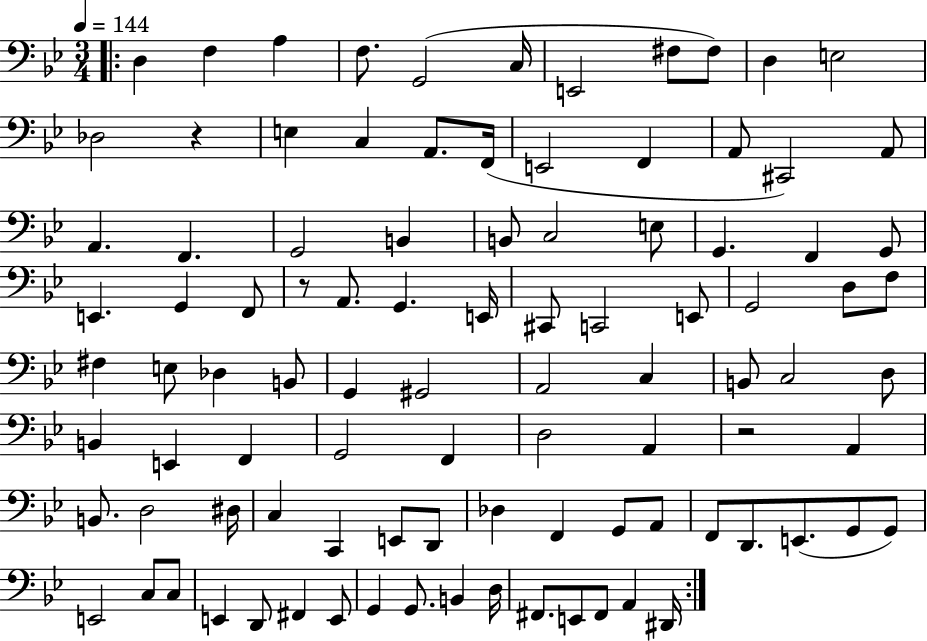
{
  \clef bass
  \numericTimeSignature
  \time 3/4
  \key bes \major
  \tempo 4 = 144
  \repeat volta 2 { \bar ".|:" d4 f4 a4 | f8. g,2( c16 | e,2 fis8 fis8) | d4 e2 | \break des2 r4 | e4 c4 a,8. f,16( | e,2 f,4 | a,8 cis,2) a,8 | \break a,4. f,4. | g,2 b,4 | b,8 c2 e8 | g,4. f,4 g,8 | \break e,4. g,4 f,8 | r8 a,8. g,4. e,16 | cis,8 c,2 e,8 | g,2 d8 f8 | \break fis4 e8 des4 b,8 | g,4 gis,2 | a,2 c4 | b,8 c2 d8 | \break b,4 e,4 f,4 | g,2 f,4 | d2 a,4 | r2 a,4 | \break b,8. d2 dis16 | c4 c,4 e,8 d,8 | des4 f,4 g,8 a,8 | f,8 d,8. e,8.( g,8 g,8) | \break e,2 c8 c8 | e,4 d,8 fis,4 e,8 | g,4 g,8. b,4 d16 | fis,8. e,8 fis,8 a,4 dis,16 | \break }
}